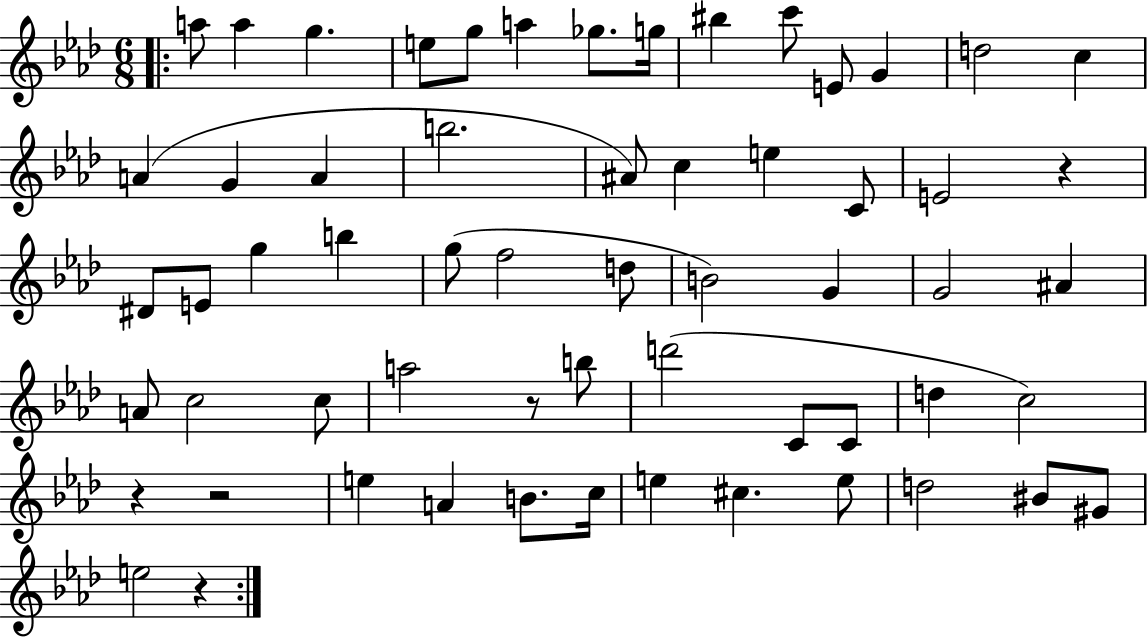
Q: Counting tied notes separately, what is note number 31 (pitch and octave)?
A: B4